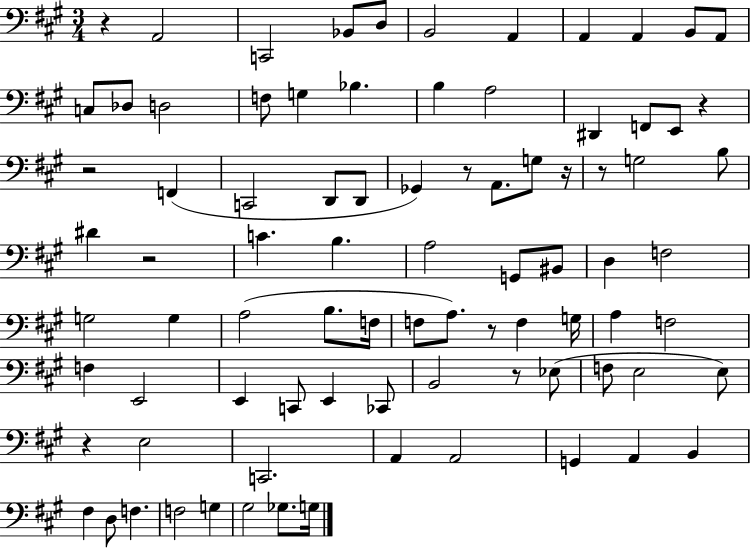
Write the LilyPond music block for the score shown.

{
  \clef bass
  \numericTimeSignature
  \time 3/4
  \key a \major
  r4 a,2 | c,2 bes,8 d8 | b,2 a,4 | a,4 a,4 b,8 a,8 | \break c8 des8 d2 | f8 g4 bes4. | b4 a2 | dis,4 f,8 e,8 r4 | \break r2 f,4( | c,2 d,8 d,8 | ges,4) r8 a,8. g8 r16 | r8 g2 b8 | \break dis'4 r2 | c'4. b4. | a2 g,8 bis,8 | d4 f2 | \break g2 g4 | a2( b8. f16 | f8 a8.) r8 f4 g16 | a4 f2 | \break f4 e,2 | e,4 c,8 e,4 ces,8 | b,2 r8 ees8( | f8 e2 e8) | \break r4 e2 | c,2. | a,4 a,2 | g,4 a,4 b,4 | \break fis4 d8 f4. | f2 g4 | gis2 ges8. g16 | \bar "|."
}